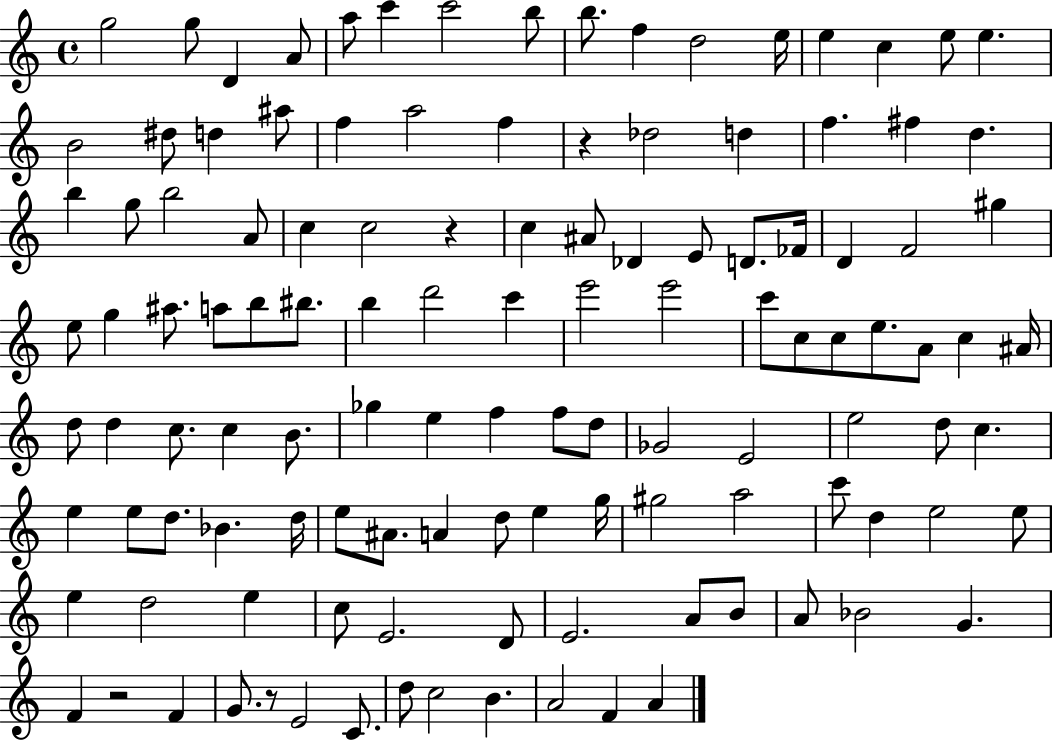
G5/h G5/e D4/q A4/e A5/e C6/q C6/h B5/e B5/e. F5/q D5/h E5/s E5/q C5/q E5/e E5/q. B4/h D#5/e D5/q A#5/e F5/q A5/h F5/q R/q Db5/h D5/q F5/q. F#5/q D5/q. B5/q G5/e B5/h A4/e C5/q C5/h R/q C5/q A#4/e Db4/q E4/e D4/e. Fb4/s D4/q F4/h G#5/q E5/e G5/q A#5/e. A5/e B5/e B#5/e. B5/q D6/h C6/q E6/h E6/h C6/e C5/e C5/e E5/e. A4/e C5/q A#4/s D5/e D5/q C5/e. C5/q B4/e. Gb5/q E5/q F5/q F5/e D5/e Gb4/h E4/h E5/h D5/e C5/q. E5/q E5/e D5/e. Bb4/q. D5/s E5/e A#4/e. A4/q D5/e E5/q G5/s G#5/h A5/h C6/e D5/q E5/h E5/e E5/q D5/h E5/q C5/e E4/h. D4/e E4/h. A4/e B4/e A4/e Bb4/h G4/q. F4/q R/h F4/q G4/e. R/e E4/h C4/e. D5/e C5/h B4/q. A4/h F4/q A4/q